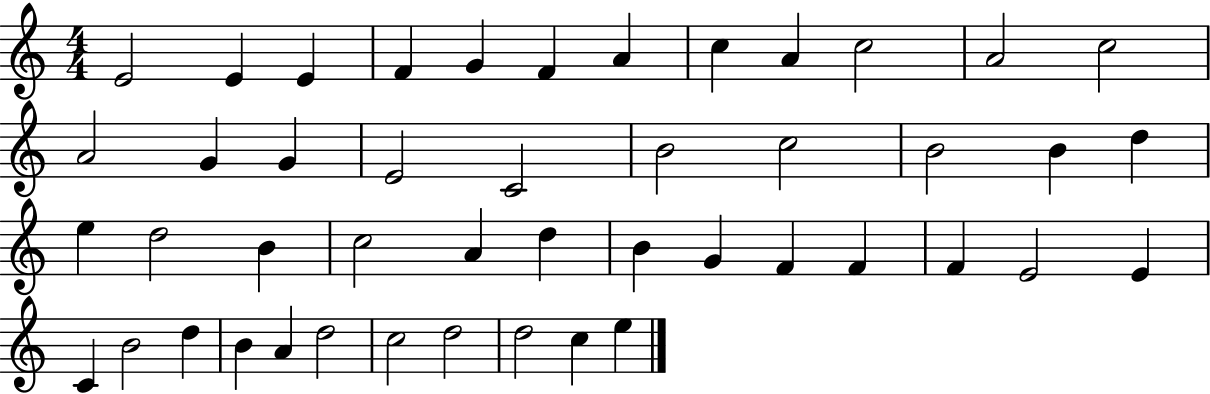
X:1
T:
M:4/4
L:1/8
K:C
E4 E2 E2 | F2 G2 F2 A2 | c2 A2 c4 | A4 c4 |
A4 G2 G2 | E4 C4 | B4 c4 | B4 B2 d2 |
e2 d4 B2 | c4 A2 d2 | B2 G2 F2 F2 | F2 E4 E2 |
C2 B4 d2 | B2 A2 d4 | c4 d4 | d4 c2 e2 |]